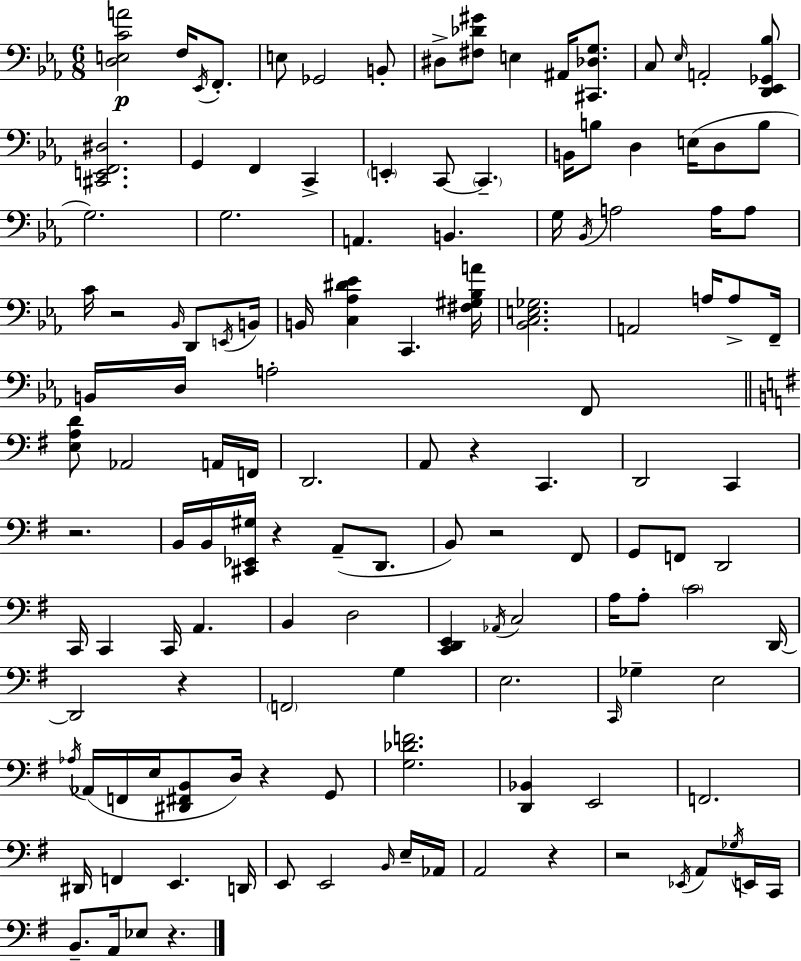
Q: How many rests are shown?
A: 10